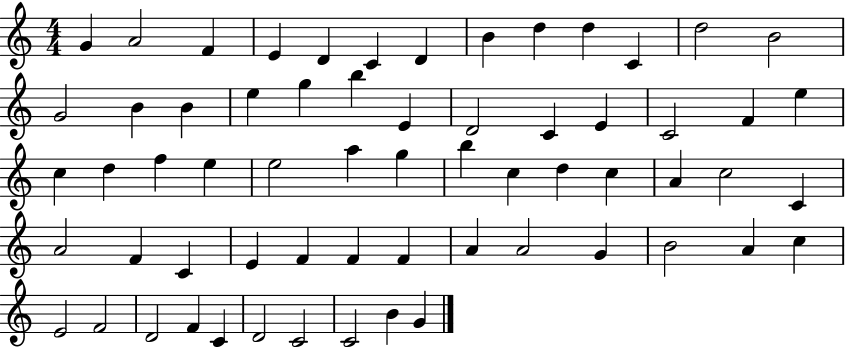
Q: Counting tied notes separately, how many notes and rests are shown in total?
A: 63